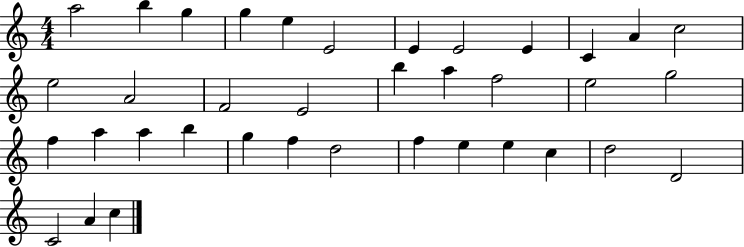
X:1
T:
M:4/4
L:1/8
K:C
a4 b2 g2 | g2 e2 E4 | E2 E4 E2 | C2 A2 c4 |
e4 A4 | F4 E4 | b2 a2 f4 | e4 g4 |
f2 a2 a2 b2 | g2 f2 d4 | f2 e2 e2 c2 | d4 D4 |
C4 A2 c2 |]